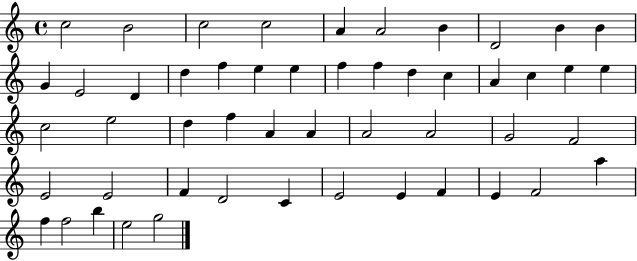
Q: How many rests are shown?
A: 0